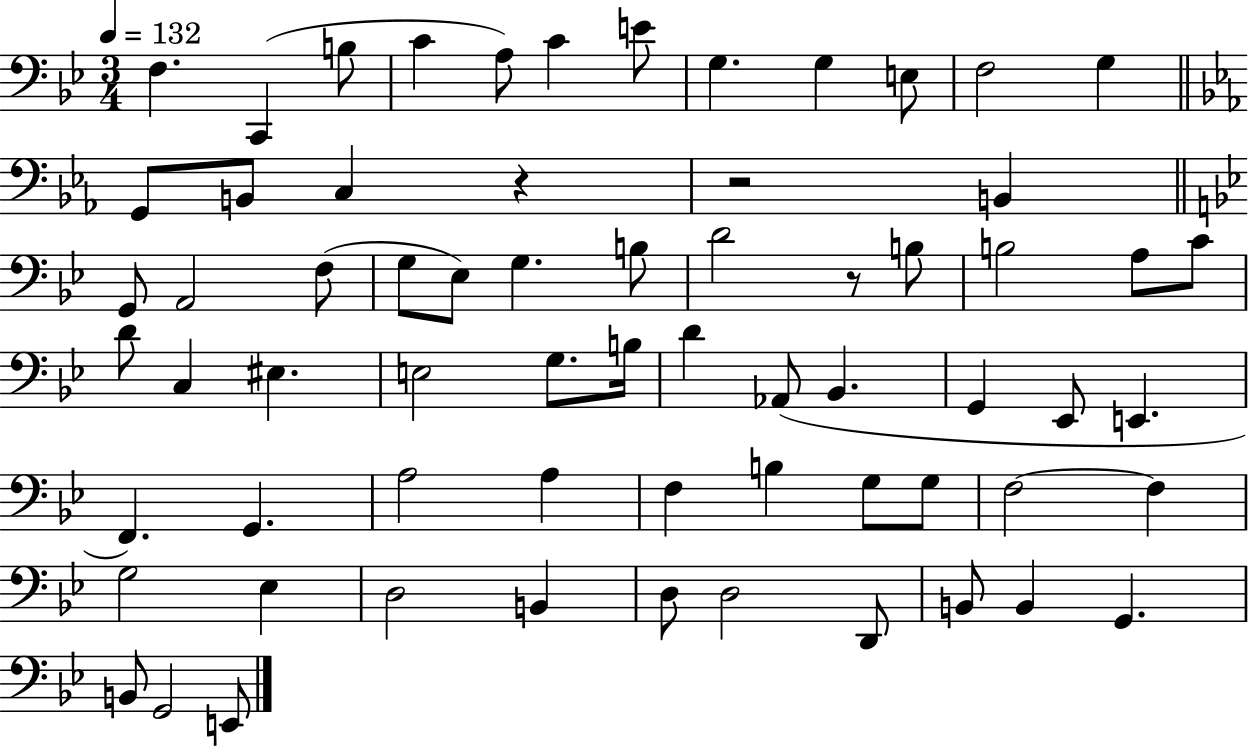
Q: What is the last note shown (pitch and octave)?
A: E2